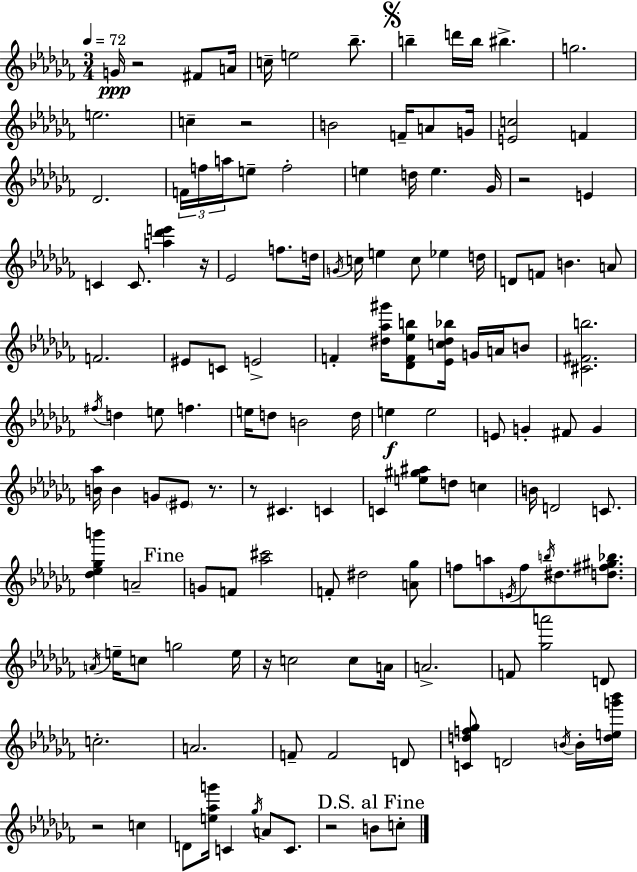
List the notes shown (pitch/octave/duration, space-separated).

G4/s R/h F#4/e A4/s C5/s E5/h Bb5/e. B5/q D6/s B5/s B#5/q. G5/h. E5/h. C5/q R/h B4/h F4/s A4/e G4/s [E4,C5]/h F4/q Db4/h. 3(F4/s F5/s A5/s) E5/e F5/h E5/q D5/s E5/q. Gb4/s R/h E4/q C4/q C4/e. [A5,Db6,E6]/q R/s Eb4/h F5/e. D5/s {G4/s} C5/s E5/q C5/e Eb5/q D5/s D4/e F4/e B4/q. A4/e F4/h. E#4/e C4/e E4/h F4/q [D#5,Ab5,G#6]/s [Db4,F4,Eb5,B5]/e [Eb4,C5,D#5,Bb5]/s G4/s A4/s B4/e [C#4,F#4,B5]/h. {F#5/s} D5/q E5/e F5/q. E5/s D5/e B4/h D5/s E5/q E5/h E4/e G4/q F#4/e G4/q [B4,Ab5]/s B4/q G4/e E#4/e R/e. R/e C#4/q. C4/q C4/q [E5,G#5,A#5]/e D5/e C5/q B4/s D4/h C4/e. [Db5,Eb5,Gb5,B6]/q A4/h G4/e F4/e [Ab5,C#6]/h F4/e D#5/h [A4,Gb5]/e F5/e A5/e {E4/s} F5/e {B5/s} D#5/e. [D5,F#5,G#5,Bb5]/e. {A4/s} E5/s C5/e G5/h E5/s R/s C5/h C5/e A4/s A4/h. F4/e [Gb5,A6]/h D4/e C5/h. A4/h. F4/e F4/h D4/e [C4,D5,F5,Gb5]/e D4/h {B4/s} B4/s [D5,E5,G6,Bb6]/s R/h C5/q D4/e [E5,Ab5,G6]/s C4/q {Gb5/s} A4/e C4/e. R/h B4/e C5/e